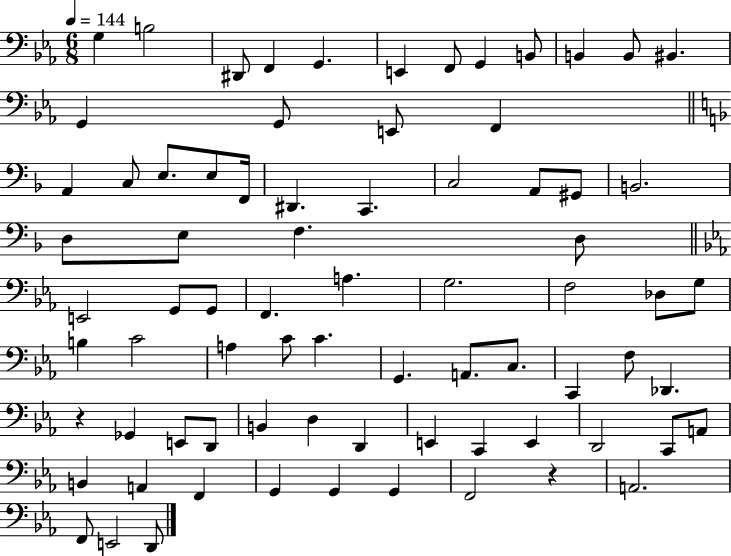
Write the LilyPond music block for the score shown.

{
  \clef bass
  \numericTimeSignature
  \time 6/8
  \key ees \major
  \tempo 4 = 144
  g4 b2 | dis,8 f,4 g,4. | e,4 f,8 g,4 b,8 | b,4 b,8 bis,4. | \break g,4 g,8 e,8 f,4 | \bar "||" \break \key f \major a,4 c8 e8. e8 f,16 | dis,4. c,4. | c2 a,8 gis,8 | b,2. | \break d8 e8 f4. d8 | \bar "||" \break \key c \minor e,2 g,8 g,8 | f,4. a4. | g2. | f2 des8 g8 | \break b4 c'2 | a4 c'8 c'4. | g,4. a,8. c8. | c,4 f8 des,4. | \break r4 ges,4 e,8 d,8 | b,4 d4 d,4 | e,4 c,4 e,4 | d,2 c,8 a,8 | \break b,4 a,4 f,4 | g,4 g,4 g,4 | f,2 r4 | a,2. | \break f,8 e,2 d,8 | \bar "|."
}